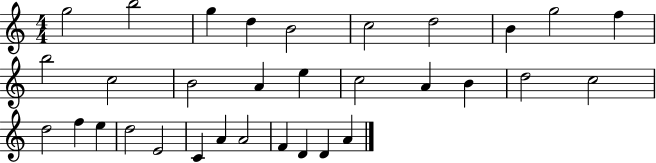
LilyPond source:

{
  \clef treble
  \numericTimeSignature
  \time 4/4
  \key c \major
  g''2 b''2 | g''4 d''4 b'2 | c''2 d''2 | b'4 g''2 f''4 | \break b''2 c''2 | b'2 a'4 e''4 | c''2 a'4 b'4 | d''2 c''2 | \break d''2 f''4 e''4 | d''2 e'2 | c'4 a'4 a'2 | f'4 d'4 d'4 a'4 | \break \bar "|."
}